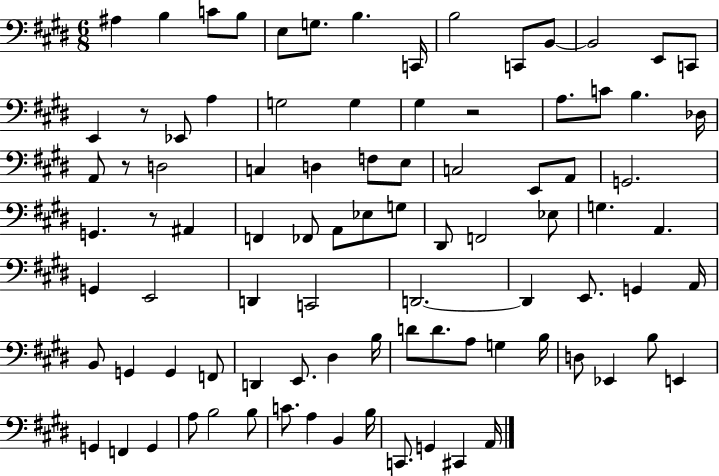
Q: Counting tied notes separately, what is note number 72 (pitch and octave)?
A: E2